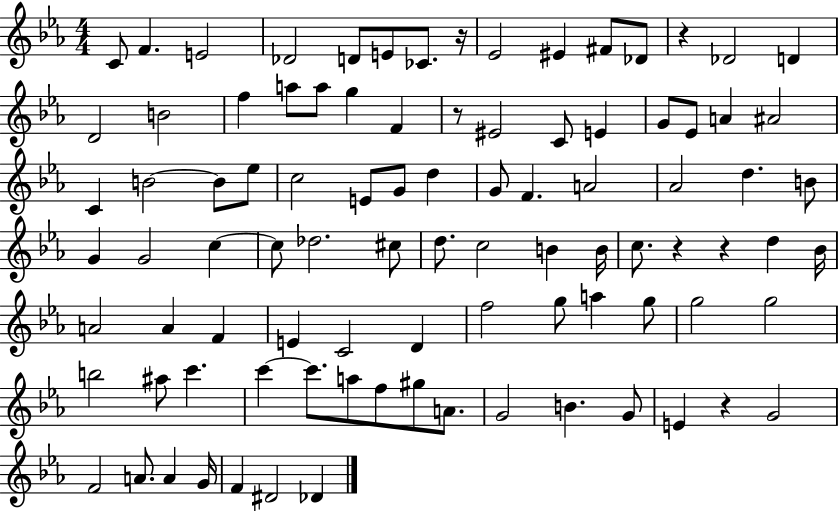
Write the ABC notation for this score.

X:1
T:
M:4/4
L:1/8
K:Eb
C F3 =E4 | _D4 =D =E _C3/2 z/2 | E4 ^E2 ^F _D | z2 _D4 =D2 |
D4 =B4 | f2 =a =a g2 F2 | z ^E4 C =E2 | G E =A2 ^A4 |
C2 =B4- =B e | c4 =E G d2 | G F3 =A4 | A4 d3 =B |
G2 G4 c2- | c _d6 ^c | d3/2 c4 =B2 =B/2 | c3/2 z2 z2 d2 B/2 |
=A4 =A2 F2 | =E2 C4 D2 | f4 g =a2 g | g4 g4 |
=b4 ^a c'3 | c'2- c'3/2 =a f ^g =A3/2 | G4 =B3 G | =E2 z2 G4 |
F4 =A3/2 =A2 G/2 | F2 ^D4 _D2 |]